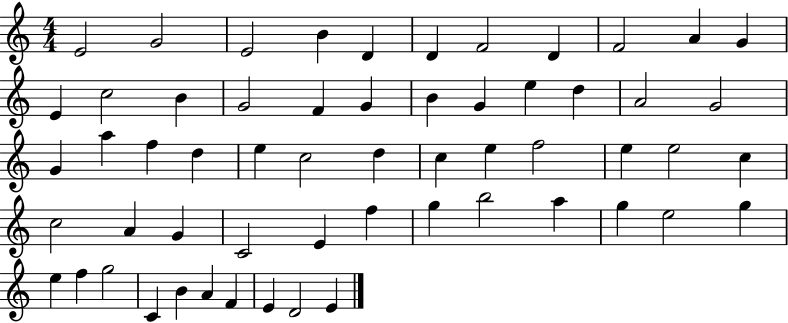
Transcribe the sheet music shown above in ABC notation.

X:1
T:
M:4/4
L:1/8
K:C
E4 G4 | E4 B2 D2 | D2 F4 D2 | F4 A2 G2 |
E2 c4 B2 | G4 F2 G2 | B2 G2 e2 d2 | A4 G4 |
G2 a2 f2 d2 | e2 c4 d2 | c2 e2 f4 | e2 e4 c2 |
c4 A2 G2 | C4 E2 f2 | g2 b4 a2 | g2 e4 g2 |
e2 f2 g4 | C2 B2 A2 F2 | E2 D4 E2 |]